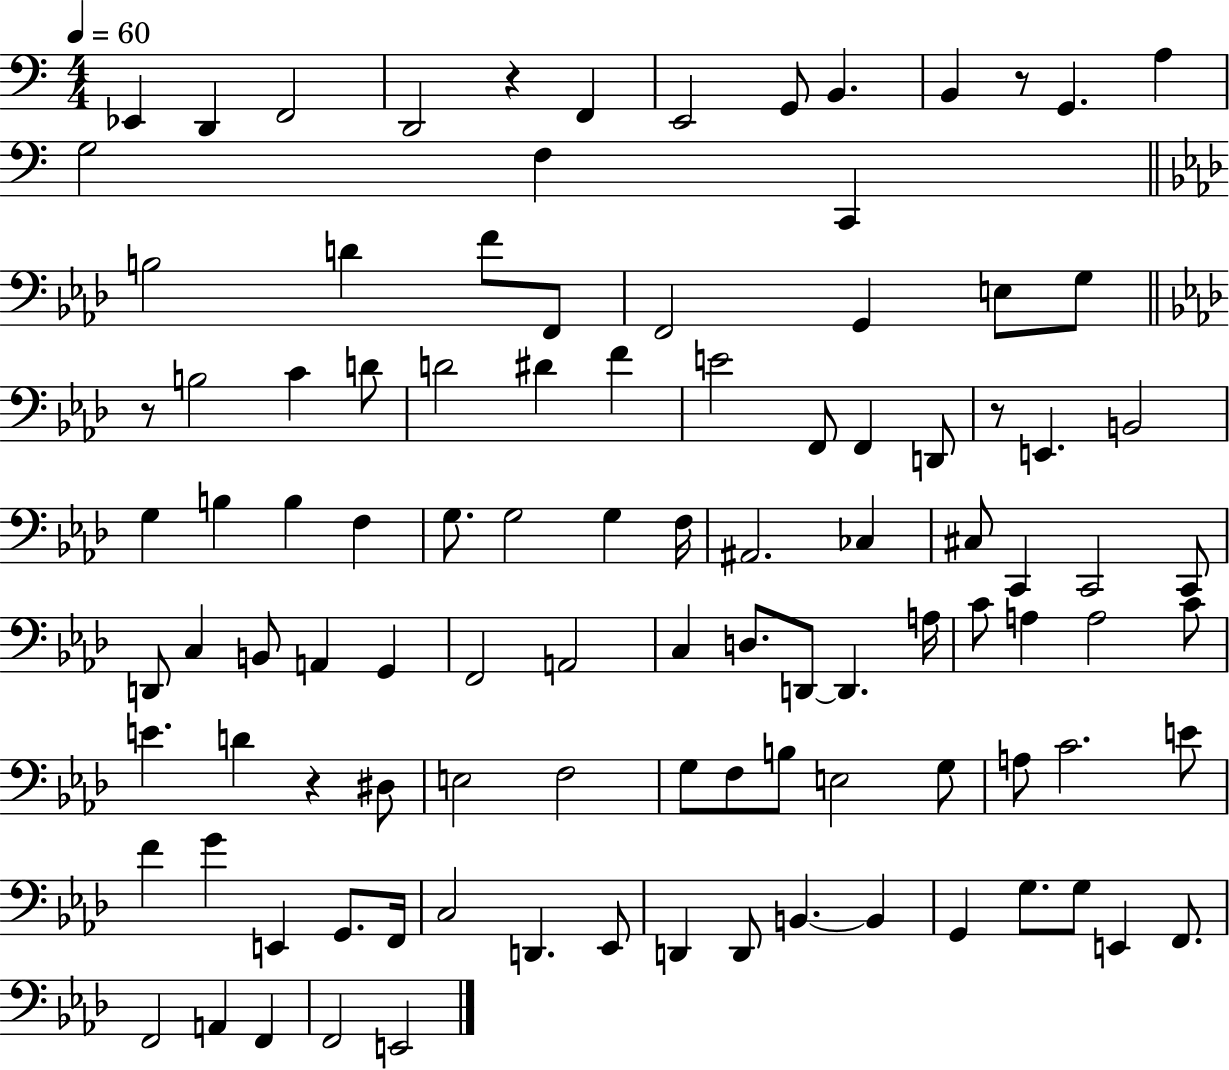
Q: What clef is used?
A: bass